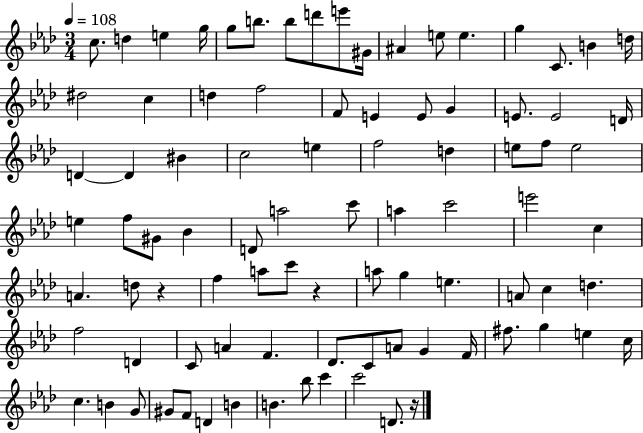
{
  \clef treble
  \numericTimeSignature
  \time 3/4
  \key aes \major
  \tempo 4 = 108
  c''8. d''4 e''4 g''16 | g''8 b''8. b''8 d'''8 e'''8 gis'16 | ais'4 e''8 e''4. | g''4 c'8. b'4 d''16 | \break dis''2 c''4 | d''4 f''2 | f'8 e'4 e'8 g'4 | e'8. e'2 d'16 | \break d'4~ d'4 bis'4 | c''2 e''4 | f''2 d''4 | e''8 f''8 e''2 | \break e''4 f''8 gis'8 bes'4 | d'8 a''2 c'''8 | a''4 c'''2 | e'''2 c''4 | \break a'4. d''8 r4 | f''4 a''8 c'''8 r4 | a''8 g''4 e''4. | a'8 c''4 d''4. | \break f''2 d'4 | c'8 a'4 f'4. | des'8. c'8 a'8 g'4 f'16 | fis''8. g''4 e''4 c''16 | \break c''4. b'4 g'8 | gis'8 f'8 d'4 b'4 | b'4. bes''8 c'''4 | c'''2 d'8. r16 | \break \bar "|."
}